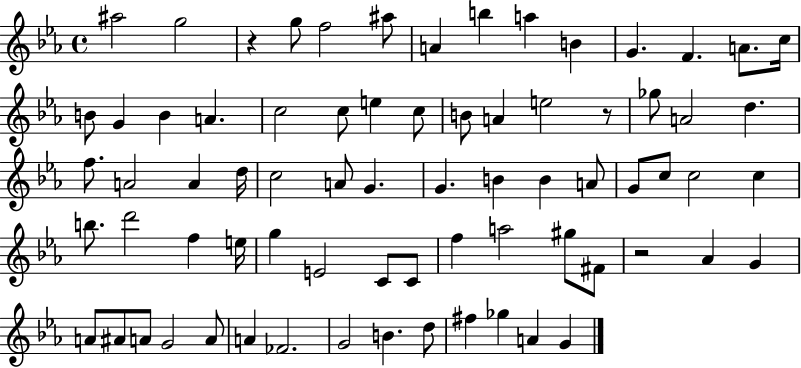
A#5/h G5/h R/q G5/e F5/h A#5/e A4/q B5/q A5/q B4/q G4/q. F4/q. A4/e. C5/s B4/e G4/q B4/q A4/q. C5/h C5/e E5/q C5/e B4/e A4/q E5/h R/e Gb5/e A4/h D5/q. F5/e. A4/h A4/q D5/s C5/h A4/e G4/q. G4/q. B4/q B4/q A4/e G4/e C5/e C5/h C5/q B5/e. D6/h F5/q E5/s G5/q E4/h C4/e C4/e F5/q A5/h G#5/e F#4/e R/h Ab4/q G4/q A4/e A#4/e A4/e G4/h A4/e A4/q Fb4/h. G4/h B4/q. D5/e F#5/q Gb5/q A4/q G4/q